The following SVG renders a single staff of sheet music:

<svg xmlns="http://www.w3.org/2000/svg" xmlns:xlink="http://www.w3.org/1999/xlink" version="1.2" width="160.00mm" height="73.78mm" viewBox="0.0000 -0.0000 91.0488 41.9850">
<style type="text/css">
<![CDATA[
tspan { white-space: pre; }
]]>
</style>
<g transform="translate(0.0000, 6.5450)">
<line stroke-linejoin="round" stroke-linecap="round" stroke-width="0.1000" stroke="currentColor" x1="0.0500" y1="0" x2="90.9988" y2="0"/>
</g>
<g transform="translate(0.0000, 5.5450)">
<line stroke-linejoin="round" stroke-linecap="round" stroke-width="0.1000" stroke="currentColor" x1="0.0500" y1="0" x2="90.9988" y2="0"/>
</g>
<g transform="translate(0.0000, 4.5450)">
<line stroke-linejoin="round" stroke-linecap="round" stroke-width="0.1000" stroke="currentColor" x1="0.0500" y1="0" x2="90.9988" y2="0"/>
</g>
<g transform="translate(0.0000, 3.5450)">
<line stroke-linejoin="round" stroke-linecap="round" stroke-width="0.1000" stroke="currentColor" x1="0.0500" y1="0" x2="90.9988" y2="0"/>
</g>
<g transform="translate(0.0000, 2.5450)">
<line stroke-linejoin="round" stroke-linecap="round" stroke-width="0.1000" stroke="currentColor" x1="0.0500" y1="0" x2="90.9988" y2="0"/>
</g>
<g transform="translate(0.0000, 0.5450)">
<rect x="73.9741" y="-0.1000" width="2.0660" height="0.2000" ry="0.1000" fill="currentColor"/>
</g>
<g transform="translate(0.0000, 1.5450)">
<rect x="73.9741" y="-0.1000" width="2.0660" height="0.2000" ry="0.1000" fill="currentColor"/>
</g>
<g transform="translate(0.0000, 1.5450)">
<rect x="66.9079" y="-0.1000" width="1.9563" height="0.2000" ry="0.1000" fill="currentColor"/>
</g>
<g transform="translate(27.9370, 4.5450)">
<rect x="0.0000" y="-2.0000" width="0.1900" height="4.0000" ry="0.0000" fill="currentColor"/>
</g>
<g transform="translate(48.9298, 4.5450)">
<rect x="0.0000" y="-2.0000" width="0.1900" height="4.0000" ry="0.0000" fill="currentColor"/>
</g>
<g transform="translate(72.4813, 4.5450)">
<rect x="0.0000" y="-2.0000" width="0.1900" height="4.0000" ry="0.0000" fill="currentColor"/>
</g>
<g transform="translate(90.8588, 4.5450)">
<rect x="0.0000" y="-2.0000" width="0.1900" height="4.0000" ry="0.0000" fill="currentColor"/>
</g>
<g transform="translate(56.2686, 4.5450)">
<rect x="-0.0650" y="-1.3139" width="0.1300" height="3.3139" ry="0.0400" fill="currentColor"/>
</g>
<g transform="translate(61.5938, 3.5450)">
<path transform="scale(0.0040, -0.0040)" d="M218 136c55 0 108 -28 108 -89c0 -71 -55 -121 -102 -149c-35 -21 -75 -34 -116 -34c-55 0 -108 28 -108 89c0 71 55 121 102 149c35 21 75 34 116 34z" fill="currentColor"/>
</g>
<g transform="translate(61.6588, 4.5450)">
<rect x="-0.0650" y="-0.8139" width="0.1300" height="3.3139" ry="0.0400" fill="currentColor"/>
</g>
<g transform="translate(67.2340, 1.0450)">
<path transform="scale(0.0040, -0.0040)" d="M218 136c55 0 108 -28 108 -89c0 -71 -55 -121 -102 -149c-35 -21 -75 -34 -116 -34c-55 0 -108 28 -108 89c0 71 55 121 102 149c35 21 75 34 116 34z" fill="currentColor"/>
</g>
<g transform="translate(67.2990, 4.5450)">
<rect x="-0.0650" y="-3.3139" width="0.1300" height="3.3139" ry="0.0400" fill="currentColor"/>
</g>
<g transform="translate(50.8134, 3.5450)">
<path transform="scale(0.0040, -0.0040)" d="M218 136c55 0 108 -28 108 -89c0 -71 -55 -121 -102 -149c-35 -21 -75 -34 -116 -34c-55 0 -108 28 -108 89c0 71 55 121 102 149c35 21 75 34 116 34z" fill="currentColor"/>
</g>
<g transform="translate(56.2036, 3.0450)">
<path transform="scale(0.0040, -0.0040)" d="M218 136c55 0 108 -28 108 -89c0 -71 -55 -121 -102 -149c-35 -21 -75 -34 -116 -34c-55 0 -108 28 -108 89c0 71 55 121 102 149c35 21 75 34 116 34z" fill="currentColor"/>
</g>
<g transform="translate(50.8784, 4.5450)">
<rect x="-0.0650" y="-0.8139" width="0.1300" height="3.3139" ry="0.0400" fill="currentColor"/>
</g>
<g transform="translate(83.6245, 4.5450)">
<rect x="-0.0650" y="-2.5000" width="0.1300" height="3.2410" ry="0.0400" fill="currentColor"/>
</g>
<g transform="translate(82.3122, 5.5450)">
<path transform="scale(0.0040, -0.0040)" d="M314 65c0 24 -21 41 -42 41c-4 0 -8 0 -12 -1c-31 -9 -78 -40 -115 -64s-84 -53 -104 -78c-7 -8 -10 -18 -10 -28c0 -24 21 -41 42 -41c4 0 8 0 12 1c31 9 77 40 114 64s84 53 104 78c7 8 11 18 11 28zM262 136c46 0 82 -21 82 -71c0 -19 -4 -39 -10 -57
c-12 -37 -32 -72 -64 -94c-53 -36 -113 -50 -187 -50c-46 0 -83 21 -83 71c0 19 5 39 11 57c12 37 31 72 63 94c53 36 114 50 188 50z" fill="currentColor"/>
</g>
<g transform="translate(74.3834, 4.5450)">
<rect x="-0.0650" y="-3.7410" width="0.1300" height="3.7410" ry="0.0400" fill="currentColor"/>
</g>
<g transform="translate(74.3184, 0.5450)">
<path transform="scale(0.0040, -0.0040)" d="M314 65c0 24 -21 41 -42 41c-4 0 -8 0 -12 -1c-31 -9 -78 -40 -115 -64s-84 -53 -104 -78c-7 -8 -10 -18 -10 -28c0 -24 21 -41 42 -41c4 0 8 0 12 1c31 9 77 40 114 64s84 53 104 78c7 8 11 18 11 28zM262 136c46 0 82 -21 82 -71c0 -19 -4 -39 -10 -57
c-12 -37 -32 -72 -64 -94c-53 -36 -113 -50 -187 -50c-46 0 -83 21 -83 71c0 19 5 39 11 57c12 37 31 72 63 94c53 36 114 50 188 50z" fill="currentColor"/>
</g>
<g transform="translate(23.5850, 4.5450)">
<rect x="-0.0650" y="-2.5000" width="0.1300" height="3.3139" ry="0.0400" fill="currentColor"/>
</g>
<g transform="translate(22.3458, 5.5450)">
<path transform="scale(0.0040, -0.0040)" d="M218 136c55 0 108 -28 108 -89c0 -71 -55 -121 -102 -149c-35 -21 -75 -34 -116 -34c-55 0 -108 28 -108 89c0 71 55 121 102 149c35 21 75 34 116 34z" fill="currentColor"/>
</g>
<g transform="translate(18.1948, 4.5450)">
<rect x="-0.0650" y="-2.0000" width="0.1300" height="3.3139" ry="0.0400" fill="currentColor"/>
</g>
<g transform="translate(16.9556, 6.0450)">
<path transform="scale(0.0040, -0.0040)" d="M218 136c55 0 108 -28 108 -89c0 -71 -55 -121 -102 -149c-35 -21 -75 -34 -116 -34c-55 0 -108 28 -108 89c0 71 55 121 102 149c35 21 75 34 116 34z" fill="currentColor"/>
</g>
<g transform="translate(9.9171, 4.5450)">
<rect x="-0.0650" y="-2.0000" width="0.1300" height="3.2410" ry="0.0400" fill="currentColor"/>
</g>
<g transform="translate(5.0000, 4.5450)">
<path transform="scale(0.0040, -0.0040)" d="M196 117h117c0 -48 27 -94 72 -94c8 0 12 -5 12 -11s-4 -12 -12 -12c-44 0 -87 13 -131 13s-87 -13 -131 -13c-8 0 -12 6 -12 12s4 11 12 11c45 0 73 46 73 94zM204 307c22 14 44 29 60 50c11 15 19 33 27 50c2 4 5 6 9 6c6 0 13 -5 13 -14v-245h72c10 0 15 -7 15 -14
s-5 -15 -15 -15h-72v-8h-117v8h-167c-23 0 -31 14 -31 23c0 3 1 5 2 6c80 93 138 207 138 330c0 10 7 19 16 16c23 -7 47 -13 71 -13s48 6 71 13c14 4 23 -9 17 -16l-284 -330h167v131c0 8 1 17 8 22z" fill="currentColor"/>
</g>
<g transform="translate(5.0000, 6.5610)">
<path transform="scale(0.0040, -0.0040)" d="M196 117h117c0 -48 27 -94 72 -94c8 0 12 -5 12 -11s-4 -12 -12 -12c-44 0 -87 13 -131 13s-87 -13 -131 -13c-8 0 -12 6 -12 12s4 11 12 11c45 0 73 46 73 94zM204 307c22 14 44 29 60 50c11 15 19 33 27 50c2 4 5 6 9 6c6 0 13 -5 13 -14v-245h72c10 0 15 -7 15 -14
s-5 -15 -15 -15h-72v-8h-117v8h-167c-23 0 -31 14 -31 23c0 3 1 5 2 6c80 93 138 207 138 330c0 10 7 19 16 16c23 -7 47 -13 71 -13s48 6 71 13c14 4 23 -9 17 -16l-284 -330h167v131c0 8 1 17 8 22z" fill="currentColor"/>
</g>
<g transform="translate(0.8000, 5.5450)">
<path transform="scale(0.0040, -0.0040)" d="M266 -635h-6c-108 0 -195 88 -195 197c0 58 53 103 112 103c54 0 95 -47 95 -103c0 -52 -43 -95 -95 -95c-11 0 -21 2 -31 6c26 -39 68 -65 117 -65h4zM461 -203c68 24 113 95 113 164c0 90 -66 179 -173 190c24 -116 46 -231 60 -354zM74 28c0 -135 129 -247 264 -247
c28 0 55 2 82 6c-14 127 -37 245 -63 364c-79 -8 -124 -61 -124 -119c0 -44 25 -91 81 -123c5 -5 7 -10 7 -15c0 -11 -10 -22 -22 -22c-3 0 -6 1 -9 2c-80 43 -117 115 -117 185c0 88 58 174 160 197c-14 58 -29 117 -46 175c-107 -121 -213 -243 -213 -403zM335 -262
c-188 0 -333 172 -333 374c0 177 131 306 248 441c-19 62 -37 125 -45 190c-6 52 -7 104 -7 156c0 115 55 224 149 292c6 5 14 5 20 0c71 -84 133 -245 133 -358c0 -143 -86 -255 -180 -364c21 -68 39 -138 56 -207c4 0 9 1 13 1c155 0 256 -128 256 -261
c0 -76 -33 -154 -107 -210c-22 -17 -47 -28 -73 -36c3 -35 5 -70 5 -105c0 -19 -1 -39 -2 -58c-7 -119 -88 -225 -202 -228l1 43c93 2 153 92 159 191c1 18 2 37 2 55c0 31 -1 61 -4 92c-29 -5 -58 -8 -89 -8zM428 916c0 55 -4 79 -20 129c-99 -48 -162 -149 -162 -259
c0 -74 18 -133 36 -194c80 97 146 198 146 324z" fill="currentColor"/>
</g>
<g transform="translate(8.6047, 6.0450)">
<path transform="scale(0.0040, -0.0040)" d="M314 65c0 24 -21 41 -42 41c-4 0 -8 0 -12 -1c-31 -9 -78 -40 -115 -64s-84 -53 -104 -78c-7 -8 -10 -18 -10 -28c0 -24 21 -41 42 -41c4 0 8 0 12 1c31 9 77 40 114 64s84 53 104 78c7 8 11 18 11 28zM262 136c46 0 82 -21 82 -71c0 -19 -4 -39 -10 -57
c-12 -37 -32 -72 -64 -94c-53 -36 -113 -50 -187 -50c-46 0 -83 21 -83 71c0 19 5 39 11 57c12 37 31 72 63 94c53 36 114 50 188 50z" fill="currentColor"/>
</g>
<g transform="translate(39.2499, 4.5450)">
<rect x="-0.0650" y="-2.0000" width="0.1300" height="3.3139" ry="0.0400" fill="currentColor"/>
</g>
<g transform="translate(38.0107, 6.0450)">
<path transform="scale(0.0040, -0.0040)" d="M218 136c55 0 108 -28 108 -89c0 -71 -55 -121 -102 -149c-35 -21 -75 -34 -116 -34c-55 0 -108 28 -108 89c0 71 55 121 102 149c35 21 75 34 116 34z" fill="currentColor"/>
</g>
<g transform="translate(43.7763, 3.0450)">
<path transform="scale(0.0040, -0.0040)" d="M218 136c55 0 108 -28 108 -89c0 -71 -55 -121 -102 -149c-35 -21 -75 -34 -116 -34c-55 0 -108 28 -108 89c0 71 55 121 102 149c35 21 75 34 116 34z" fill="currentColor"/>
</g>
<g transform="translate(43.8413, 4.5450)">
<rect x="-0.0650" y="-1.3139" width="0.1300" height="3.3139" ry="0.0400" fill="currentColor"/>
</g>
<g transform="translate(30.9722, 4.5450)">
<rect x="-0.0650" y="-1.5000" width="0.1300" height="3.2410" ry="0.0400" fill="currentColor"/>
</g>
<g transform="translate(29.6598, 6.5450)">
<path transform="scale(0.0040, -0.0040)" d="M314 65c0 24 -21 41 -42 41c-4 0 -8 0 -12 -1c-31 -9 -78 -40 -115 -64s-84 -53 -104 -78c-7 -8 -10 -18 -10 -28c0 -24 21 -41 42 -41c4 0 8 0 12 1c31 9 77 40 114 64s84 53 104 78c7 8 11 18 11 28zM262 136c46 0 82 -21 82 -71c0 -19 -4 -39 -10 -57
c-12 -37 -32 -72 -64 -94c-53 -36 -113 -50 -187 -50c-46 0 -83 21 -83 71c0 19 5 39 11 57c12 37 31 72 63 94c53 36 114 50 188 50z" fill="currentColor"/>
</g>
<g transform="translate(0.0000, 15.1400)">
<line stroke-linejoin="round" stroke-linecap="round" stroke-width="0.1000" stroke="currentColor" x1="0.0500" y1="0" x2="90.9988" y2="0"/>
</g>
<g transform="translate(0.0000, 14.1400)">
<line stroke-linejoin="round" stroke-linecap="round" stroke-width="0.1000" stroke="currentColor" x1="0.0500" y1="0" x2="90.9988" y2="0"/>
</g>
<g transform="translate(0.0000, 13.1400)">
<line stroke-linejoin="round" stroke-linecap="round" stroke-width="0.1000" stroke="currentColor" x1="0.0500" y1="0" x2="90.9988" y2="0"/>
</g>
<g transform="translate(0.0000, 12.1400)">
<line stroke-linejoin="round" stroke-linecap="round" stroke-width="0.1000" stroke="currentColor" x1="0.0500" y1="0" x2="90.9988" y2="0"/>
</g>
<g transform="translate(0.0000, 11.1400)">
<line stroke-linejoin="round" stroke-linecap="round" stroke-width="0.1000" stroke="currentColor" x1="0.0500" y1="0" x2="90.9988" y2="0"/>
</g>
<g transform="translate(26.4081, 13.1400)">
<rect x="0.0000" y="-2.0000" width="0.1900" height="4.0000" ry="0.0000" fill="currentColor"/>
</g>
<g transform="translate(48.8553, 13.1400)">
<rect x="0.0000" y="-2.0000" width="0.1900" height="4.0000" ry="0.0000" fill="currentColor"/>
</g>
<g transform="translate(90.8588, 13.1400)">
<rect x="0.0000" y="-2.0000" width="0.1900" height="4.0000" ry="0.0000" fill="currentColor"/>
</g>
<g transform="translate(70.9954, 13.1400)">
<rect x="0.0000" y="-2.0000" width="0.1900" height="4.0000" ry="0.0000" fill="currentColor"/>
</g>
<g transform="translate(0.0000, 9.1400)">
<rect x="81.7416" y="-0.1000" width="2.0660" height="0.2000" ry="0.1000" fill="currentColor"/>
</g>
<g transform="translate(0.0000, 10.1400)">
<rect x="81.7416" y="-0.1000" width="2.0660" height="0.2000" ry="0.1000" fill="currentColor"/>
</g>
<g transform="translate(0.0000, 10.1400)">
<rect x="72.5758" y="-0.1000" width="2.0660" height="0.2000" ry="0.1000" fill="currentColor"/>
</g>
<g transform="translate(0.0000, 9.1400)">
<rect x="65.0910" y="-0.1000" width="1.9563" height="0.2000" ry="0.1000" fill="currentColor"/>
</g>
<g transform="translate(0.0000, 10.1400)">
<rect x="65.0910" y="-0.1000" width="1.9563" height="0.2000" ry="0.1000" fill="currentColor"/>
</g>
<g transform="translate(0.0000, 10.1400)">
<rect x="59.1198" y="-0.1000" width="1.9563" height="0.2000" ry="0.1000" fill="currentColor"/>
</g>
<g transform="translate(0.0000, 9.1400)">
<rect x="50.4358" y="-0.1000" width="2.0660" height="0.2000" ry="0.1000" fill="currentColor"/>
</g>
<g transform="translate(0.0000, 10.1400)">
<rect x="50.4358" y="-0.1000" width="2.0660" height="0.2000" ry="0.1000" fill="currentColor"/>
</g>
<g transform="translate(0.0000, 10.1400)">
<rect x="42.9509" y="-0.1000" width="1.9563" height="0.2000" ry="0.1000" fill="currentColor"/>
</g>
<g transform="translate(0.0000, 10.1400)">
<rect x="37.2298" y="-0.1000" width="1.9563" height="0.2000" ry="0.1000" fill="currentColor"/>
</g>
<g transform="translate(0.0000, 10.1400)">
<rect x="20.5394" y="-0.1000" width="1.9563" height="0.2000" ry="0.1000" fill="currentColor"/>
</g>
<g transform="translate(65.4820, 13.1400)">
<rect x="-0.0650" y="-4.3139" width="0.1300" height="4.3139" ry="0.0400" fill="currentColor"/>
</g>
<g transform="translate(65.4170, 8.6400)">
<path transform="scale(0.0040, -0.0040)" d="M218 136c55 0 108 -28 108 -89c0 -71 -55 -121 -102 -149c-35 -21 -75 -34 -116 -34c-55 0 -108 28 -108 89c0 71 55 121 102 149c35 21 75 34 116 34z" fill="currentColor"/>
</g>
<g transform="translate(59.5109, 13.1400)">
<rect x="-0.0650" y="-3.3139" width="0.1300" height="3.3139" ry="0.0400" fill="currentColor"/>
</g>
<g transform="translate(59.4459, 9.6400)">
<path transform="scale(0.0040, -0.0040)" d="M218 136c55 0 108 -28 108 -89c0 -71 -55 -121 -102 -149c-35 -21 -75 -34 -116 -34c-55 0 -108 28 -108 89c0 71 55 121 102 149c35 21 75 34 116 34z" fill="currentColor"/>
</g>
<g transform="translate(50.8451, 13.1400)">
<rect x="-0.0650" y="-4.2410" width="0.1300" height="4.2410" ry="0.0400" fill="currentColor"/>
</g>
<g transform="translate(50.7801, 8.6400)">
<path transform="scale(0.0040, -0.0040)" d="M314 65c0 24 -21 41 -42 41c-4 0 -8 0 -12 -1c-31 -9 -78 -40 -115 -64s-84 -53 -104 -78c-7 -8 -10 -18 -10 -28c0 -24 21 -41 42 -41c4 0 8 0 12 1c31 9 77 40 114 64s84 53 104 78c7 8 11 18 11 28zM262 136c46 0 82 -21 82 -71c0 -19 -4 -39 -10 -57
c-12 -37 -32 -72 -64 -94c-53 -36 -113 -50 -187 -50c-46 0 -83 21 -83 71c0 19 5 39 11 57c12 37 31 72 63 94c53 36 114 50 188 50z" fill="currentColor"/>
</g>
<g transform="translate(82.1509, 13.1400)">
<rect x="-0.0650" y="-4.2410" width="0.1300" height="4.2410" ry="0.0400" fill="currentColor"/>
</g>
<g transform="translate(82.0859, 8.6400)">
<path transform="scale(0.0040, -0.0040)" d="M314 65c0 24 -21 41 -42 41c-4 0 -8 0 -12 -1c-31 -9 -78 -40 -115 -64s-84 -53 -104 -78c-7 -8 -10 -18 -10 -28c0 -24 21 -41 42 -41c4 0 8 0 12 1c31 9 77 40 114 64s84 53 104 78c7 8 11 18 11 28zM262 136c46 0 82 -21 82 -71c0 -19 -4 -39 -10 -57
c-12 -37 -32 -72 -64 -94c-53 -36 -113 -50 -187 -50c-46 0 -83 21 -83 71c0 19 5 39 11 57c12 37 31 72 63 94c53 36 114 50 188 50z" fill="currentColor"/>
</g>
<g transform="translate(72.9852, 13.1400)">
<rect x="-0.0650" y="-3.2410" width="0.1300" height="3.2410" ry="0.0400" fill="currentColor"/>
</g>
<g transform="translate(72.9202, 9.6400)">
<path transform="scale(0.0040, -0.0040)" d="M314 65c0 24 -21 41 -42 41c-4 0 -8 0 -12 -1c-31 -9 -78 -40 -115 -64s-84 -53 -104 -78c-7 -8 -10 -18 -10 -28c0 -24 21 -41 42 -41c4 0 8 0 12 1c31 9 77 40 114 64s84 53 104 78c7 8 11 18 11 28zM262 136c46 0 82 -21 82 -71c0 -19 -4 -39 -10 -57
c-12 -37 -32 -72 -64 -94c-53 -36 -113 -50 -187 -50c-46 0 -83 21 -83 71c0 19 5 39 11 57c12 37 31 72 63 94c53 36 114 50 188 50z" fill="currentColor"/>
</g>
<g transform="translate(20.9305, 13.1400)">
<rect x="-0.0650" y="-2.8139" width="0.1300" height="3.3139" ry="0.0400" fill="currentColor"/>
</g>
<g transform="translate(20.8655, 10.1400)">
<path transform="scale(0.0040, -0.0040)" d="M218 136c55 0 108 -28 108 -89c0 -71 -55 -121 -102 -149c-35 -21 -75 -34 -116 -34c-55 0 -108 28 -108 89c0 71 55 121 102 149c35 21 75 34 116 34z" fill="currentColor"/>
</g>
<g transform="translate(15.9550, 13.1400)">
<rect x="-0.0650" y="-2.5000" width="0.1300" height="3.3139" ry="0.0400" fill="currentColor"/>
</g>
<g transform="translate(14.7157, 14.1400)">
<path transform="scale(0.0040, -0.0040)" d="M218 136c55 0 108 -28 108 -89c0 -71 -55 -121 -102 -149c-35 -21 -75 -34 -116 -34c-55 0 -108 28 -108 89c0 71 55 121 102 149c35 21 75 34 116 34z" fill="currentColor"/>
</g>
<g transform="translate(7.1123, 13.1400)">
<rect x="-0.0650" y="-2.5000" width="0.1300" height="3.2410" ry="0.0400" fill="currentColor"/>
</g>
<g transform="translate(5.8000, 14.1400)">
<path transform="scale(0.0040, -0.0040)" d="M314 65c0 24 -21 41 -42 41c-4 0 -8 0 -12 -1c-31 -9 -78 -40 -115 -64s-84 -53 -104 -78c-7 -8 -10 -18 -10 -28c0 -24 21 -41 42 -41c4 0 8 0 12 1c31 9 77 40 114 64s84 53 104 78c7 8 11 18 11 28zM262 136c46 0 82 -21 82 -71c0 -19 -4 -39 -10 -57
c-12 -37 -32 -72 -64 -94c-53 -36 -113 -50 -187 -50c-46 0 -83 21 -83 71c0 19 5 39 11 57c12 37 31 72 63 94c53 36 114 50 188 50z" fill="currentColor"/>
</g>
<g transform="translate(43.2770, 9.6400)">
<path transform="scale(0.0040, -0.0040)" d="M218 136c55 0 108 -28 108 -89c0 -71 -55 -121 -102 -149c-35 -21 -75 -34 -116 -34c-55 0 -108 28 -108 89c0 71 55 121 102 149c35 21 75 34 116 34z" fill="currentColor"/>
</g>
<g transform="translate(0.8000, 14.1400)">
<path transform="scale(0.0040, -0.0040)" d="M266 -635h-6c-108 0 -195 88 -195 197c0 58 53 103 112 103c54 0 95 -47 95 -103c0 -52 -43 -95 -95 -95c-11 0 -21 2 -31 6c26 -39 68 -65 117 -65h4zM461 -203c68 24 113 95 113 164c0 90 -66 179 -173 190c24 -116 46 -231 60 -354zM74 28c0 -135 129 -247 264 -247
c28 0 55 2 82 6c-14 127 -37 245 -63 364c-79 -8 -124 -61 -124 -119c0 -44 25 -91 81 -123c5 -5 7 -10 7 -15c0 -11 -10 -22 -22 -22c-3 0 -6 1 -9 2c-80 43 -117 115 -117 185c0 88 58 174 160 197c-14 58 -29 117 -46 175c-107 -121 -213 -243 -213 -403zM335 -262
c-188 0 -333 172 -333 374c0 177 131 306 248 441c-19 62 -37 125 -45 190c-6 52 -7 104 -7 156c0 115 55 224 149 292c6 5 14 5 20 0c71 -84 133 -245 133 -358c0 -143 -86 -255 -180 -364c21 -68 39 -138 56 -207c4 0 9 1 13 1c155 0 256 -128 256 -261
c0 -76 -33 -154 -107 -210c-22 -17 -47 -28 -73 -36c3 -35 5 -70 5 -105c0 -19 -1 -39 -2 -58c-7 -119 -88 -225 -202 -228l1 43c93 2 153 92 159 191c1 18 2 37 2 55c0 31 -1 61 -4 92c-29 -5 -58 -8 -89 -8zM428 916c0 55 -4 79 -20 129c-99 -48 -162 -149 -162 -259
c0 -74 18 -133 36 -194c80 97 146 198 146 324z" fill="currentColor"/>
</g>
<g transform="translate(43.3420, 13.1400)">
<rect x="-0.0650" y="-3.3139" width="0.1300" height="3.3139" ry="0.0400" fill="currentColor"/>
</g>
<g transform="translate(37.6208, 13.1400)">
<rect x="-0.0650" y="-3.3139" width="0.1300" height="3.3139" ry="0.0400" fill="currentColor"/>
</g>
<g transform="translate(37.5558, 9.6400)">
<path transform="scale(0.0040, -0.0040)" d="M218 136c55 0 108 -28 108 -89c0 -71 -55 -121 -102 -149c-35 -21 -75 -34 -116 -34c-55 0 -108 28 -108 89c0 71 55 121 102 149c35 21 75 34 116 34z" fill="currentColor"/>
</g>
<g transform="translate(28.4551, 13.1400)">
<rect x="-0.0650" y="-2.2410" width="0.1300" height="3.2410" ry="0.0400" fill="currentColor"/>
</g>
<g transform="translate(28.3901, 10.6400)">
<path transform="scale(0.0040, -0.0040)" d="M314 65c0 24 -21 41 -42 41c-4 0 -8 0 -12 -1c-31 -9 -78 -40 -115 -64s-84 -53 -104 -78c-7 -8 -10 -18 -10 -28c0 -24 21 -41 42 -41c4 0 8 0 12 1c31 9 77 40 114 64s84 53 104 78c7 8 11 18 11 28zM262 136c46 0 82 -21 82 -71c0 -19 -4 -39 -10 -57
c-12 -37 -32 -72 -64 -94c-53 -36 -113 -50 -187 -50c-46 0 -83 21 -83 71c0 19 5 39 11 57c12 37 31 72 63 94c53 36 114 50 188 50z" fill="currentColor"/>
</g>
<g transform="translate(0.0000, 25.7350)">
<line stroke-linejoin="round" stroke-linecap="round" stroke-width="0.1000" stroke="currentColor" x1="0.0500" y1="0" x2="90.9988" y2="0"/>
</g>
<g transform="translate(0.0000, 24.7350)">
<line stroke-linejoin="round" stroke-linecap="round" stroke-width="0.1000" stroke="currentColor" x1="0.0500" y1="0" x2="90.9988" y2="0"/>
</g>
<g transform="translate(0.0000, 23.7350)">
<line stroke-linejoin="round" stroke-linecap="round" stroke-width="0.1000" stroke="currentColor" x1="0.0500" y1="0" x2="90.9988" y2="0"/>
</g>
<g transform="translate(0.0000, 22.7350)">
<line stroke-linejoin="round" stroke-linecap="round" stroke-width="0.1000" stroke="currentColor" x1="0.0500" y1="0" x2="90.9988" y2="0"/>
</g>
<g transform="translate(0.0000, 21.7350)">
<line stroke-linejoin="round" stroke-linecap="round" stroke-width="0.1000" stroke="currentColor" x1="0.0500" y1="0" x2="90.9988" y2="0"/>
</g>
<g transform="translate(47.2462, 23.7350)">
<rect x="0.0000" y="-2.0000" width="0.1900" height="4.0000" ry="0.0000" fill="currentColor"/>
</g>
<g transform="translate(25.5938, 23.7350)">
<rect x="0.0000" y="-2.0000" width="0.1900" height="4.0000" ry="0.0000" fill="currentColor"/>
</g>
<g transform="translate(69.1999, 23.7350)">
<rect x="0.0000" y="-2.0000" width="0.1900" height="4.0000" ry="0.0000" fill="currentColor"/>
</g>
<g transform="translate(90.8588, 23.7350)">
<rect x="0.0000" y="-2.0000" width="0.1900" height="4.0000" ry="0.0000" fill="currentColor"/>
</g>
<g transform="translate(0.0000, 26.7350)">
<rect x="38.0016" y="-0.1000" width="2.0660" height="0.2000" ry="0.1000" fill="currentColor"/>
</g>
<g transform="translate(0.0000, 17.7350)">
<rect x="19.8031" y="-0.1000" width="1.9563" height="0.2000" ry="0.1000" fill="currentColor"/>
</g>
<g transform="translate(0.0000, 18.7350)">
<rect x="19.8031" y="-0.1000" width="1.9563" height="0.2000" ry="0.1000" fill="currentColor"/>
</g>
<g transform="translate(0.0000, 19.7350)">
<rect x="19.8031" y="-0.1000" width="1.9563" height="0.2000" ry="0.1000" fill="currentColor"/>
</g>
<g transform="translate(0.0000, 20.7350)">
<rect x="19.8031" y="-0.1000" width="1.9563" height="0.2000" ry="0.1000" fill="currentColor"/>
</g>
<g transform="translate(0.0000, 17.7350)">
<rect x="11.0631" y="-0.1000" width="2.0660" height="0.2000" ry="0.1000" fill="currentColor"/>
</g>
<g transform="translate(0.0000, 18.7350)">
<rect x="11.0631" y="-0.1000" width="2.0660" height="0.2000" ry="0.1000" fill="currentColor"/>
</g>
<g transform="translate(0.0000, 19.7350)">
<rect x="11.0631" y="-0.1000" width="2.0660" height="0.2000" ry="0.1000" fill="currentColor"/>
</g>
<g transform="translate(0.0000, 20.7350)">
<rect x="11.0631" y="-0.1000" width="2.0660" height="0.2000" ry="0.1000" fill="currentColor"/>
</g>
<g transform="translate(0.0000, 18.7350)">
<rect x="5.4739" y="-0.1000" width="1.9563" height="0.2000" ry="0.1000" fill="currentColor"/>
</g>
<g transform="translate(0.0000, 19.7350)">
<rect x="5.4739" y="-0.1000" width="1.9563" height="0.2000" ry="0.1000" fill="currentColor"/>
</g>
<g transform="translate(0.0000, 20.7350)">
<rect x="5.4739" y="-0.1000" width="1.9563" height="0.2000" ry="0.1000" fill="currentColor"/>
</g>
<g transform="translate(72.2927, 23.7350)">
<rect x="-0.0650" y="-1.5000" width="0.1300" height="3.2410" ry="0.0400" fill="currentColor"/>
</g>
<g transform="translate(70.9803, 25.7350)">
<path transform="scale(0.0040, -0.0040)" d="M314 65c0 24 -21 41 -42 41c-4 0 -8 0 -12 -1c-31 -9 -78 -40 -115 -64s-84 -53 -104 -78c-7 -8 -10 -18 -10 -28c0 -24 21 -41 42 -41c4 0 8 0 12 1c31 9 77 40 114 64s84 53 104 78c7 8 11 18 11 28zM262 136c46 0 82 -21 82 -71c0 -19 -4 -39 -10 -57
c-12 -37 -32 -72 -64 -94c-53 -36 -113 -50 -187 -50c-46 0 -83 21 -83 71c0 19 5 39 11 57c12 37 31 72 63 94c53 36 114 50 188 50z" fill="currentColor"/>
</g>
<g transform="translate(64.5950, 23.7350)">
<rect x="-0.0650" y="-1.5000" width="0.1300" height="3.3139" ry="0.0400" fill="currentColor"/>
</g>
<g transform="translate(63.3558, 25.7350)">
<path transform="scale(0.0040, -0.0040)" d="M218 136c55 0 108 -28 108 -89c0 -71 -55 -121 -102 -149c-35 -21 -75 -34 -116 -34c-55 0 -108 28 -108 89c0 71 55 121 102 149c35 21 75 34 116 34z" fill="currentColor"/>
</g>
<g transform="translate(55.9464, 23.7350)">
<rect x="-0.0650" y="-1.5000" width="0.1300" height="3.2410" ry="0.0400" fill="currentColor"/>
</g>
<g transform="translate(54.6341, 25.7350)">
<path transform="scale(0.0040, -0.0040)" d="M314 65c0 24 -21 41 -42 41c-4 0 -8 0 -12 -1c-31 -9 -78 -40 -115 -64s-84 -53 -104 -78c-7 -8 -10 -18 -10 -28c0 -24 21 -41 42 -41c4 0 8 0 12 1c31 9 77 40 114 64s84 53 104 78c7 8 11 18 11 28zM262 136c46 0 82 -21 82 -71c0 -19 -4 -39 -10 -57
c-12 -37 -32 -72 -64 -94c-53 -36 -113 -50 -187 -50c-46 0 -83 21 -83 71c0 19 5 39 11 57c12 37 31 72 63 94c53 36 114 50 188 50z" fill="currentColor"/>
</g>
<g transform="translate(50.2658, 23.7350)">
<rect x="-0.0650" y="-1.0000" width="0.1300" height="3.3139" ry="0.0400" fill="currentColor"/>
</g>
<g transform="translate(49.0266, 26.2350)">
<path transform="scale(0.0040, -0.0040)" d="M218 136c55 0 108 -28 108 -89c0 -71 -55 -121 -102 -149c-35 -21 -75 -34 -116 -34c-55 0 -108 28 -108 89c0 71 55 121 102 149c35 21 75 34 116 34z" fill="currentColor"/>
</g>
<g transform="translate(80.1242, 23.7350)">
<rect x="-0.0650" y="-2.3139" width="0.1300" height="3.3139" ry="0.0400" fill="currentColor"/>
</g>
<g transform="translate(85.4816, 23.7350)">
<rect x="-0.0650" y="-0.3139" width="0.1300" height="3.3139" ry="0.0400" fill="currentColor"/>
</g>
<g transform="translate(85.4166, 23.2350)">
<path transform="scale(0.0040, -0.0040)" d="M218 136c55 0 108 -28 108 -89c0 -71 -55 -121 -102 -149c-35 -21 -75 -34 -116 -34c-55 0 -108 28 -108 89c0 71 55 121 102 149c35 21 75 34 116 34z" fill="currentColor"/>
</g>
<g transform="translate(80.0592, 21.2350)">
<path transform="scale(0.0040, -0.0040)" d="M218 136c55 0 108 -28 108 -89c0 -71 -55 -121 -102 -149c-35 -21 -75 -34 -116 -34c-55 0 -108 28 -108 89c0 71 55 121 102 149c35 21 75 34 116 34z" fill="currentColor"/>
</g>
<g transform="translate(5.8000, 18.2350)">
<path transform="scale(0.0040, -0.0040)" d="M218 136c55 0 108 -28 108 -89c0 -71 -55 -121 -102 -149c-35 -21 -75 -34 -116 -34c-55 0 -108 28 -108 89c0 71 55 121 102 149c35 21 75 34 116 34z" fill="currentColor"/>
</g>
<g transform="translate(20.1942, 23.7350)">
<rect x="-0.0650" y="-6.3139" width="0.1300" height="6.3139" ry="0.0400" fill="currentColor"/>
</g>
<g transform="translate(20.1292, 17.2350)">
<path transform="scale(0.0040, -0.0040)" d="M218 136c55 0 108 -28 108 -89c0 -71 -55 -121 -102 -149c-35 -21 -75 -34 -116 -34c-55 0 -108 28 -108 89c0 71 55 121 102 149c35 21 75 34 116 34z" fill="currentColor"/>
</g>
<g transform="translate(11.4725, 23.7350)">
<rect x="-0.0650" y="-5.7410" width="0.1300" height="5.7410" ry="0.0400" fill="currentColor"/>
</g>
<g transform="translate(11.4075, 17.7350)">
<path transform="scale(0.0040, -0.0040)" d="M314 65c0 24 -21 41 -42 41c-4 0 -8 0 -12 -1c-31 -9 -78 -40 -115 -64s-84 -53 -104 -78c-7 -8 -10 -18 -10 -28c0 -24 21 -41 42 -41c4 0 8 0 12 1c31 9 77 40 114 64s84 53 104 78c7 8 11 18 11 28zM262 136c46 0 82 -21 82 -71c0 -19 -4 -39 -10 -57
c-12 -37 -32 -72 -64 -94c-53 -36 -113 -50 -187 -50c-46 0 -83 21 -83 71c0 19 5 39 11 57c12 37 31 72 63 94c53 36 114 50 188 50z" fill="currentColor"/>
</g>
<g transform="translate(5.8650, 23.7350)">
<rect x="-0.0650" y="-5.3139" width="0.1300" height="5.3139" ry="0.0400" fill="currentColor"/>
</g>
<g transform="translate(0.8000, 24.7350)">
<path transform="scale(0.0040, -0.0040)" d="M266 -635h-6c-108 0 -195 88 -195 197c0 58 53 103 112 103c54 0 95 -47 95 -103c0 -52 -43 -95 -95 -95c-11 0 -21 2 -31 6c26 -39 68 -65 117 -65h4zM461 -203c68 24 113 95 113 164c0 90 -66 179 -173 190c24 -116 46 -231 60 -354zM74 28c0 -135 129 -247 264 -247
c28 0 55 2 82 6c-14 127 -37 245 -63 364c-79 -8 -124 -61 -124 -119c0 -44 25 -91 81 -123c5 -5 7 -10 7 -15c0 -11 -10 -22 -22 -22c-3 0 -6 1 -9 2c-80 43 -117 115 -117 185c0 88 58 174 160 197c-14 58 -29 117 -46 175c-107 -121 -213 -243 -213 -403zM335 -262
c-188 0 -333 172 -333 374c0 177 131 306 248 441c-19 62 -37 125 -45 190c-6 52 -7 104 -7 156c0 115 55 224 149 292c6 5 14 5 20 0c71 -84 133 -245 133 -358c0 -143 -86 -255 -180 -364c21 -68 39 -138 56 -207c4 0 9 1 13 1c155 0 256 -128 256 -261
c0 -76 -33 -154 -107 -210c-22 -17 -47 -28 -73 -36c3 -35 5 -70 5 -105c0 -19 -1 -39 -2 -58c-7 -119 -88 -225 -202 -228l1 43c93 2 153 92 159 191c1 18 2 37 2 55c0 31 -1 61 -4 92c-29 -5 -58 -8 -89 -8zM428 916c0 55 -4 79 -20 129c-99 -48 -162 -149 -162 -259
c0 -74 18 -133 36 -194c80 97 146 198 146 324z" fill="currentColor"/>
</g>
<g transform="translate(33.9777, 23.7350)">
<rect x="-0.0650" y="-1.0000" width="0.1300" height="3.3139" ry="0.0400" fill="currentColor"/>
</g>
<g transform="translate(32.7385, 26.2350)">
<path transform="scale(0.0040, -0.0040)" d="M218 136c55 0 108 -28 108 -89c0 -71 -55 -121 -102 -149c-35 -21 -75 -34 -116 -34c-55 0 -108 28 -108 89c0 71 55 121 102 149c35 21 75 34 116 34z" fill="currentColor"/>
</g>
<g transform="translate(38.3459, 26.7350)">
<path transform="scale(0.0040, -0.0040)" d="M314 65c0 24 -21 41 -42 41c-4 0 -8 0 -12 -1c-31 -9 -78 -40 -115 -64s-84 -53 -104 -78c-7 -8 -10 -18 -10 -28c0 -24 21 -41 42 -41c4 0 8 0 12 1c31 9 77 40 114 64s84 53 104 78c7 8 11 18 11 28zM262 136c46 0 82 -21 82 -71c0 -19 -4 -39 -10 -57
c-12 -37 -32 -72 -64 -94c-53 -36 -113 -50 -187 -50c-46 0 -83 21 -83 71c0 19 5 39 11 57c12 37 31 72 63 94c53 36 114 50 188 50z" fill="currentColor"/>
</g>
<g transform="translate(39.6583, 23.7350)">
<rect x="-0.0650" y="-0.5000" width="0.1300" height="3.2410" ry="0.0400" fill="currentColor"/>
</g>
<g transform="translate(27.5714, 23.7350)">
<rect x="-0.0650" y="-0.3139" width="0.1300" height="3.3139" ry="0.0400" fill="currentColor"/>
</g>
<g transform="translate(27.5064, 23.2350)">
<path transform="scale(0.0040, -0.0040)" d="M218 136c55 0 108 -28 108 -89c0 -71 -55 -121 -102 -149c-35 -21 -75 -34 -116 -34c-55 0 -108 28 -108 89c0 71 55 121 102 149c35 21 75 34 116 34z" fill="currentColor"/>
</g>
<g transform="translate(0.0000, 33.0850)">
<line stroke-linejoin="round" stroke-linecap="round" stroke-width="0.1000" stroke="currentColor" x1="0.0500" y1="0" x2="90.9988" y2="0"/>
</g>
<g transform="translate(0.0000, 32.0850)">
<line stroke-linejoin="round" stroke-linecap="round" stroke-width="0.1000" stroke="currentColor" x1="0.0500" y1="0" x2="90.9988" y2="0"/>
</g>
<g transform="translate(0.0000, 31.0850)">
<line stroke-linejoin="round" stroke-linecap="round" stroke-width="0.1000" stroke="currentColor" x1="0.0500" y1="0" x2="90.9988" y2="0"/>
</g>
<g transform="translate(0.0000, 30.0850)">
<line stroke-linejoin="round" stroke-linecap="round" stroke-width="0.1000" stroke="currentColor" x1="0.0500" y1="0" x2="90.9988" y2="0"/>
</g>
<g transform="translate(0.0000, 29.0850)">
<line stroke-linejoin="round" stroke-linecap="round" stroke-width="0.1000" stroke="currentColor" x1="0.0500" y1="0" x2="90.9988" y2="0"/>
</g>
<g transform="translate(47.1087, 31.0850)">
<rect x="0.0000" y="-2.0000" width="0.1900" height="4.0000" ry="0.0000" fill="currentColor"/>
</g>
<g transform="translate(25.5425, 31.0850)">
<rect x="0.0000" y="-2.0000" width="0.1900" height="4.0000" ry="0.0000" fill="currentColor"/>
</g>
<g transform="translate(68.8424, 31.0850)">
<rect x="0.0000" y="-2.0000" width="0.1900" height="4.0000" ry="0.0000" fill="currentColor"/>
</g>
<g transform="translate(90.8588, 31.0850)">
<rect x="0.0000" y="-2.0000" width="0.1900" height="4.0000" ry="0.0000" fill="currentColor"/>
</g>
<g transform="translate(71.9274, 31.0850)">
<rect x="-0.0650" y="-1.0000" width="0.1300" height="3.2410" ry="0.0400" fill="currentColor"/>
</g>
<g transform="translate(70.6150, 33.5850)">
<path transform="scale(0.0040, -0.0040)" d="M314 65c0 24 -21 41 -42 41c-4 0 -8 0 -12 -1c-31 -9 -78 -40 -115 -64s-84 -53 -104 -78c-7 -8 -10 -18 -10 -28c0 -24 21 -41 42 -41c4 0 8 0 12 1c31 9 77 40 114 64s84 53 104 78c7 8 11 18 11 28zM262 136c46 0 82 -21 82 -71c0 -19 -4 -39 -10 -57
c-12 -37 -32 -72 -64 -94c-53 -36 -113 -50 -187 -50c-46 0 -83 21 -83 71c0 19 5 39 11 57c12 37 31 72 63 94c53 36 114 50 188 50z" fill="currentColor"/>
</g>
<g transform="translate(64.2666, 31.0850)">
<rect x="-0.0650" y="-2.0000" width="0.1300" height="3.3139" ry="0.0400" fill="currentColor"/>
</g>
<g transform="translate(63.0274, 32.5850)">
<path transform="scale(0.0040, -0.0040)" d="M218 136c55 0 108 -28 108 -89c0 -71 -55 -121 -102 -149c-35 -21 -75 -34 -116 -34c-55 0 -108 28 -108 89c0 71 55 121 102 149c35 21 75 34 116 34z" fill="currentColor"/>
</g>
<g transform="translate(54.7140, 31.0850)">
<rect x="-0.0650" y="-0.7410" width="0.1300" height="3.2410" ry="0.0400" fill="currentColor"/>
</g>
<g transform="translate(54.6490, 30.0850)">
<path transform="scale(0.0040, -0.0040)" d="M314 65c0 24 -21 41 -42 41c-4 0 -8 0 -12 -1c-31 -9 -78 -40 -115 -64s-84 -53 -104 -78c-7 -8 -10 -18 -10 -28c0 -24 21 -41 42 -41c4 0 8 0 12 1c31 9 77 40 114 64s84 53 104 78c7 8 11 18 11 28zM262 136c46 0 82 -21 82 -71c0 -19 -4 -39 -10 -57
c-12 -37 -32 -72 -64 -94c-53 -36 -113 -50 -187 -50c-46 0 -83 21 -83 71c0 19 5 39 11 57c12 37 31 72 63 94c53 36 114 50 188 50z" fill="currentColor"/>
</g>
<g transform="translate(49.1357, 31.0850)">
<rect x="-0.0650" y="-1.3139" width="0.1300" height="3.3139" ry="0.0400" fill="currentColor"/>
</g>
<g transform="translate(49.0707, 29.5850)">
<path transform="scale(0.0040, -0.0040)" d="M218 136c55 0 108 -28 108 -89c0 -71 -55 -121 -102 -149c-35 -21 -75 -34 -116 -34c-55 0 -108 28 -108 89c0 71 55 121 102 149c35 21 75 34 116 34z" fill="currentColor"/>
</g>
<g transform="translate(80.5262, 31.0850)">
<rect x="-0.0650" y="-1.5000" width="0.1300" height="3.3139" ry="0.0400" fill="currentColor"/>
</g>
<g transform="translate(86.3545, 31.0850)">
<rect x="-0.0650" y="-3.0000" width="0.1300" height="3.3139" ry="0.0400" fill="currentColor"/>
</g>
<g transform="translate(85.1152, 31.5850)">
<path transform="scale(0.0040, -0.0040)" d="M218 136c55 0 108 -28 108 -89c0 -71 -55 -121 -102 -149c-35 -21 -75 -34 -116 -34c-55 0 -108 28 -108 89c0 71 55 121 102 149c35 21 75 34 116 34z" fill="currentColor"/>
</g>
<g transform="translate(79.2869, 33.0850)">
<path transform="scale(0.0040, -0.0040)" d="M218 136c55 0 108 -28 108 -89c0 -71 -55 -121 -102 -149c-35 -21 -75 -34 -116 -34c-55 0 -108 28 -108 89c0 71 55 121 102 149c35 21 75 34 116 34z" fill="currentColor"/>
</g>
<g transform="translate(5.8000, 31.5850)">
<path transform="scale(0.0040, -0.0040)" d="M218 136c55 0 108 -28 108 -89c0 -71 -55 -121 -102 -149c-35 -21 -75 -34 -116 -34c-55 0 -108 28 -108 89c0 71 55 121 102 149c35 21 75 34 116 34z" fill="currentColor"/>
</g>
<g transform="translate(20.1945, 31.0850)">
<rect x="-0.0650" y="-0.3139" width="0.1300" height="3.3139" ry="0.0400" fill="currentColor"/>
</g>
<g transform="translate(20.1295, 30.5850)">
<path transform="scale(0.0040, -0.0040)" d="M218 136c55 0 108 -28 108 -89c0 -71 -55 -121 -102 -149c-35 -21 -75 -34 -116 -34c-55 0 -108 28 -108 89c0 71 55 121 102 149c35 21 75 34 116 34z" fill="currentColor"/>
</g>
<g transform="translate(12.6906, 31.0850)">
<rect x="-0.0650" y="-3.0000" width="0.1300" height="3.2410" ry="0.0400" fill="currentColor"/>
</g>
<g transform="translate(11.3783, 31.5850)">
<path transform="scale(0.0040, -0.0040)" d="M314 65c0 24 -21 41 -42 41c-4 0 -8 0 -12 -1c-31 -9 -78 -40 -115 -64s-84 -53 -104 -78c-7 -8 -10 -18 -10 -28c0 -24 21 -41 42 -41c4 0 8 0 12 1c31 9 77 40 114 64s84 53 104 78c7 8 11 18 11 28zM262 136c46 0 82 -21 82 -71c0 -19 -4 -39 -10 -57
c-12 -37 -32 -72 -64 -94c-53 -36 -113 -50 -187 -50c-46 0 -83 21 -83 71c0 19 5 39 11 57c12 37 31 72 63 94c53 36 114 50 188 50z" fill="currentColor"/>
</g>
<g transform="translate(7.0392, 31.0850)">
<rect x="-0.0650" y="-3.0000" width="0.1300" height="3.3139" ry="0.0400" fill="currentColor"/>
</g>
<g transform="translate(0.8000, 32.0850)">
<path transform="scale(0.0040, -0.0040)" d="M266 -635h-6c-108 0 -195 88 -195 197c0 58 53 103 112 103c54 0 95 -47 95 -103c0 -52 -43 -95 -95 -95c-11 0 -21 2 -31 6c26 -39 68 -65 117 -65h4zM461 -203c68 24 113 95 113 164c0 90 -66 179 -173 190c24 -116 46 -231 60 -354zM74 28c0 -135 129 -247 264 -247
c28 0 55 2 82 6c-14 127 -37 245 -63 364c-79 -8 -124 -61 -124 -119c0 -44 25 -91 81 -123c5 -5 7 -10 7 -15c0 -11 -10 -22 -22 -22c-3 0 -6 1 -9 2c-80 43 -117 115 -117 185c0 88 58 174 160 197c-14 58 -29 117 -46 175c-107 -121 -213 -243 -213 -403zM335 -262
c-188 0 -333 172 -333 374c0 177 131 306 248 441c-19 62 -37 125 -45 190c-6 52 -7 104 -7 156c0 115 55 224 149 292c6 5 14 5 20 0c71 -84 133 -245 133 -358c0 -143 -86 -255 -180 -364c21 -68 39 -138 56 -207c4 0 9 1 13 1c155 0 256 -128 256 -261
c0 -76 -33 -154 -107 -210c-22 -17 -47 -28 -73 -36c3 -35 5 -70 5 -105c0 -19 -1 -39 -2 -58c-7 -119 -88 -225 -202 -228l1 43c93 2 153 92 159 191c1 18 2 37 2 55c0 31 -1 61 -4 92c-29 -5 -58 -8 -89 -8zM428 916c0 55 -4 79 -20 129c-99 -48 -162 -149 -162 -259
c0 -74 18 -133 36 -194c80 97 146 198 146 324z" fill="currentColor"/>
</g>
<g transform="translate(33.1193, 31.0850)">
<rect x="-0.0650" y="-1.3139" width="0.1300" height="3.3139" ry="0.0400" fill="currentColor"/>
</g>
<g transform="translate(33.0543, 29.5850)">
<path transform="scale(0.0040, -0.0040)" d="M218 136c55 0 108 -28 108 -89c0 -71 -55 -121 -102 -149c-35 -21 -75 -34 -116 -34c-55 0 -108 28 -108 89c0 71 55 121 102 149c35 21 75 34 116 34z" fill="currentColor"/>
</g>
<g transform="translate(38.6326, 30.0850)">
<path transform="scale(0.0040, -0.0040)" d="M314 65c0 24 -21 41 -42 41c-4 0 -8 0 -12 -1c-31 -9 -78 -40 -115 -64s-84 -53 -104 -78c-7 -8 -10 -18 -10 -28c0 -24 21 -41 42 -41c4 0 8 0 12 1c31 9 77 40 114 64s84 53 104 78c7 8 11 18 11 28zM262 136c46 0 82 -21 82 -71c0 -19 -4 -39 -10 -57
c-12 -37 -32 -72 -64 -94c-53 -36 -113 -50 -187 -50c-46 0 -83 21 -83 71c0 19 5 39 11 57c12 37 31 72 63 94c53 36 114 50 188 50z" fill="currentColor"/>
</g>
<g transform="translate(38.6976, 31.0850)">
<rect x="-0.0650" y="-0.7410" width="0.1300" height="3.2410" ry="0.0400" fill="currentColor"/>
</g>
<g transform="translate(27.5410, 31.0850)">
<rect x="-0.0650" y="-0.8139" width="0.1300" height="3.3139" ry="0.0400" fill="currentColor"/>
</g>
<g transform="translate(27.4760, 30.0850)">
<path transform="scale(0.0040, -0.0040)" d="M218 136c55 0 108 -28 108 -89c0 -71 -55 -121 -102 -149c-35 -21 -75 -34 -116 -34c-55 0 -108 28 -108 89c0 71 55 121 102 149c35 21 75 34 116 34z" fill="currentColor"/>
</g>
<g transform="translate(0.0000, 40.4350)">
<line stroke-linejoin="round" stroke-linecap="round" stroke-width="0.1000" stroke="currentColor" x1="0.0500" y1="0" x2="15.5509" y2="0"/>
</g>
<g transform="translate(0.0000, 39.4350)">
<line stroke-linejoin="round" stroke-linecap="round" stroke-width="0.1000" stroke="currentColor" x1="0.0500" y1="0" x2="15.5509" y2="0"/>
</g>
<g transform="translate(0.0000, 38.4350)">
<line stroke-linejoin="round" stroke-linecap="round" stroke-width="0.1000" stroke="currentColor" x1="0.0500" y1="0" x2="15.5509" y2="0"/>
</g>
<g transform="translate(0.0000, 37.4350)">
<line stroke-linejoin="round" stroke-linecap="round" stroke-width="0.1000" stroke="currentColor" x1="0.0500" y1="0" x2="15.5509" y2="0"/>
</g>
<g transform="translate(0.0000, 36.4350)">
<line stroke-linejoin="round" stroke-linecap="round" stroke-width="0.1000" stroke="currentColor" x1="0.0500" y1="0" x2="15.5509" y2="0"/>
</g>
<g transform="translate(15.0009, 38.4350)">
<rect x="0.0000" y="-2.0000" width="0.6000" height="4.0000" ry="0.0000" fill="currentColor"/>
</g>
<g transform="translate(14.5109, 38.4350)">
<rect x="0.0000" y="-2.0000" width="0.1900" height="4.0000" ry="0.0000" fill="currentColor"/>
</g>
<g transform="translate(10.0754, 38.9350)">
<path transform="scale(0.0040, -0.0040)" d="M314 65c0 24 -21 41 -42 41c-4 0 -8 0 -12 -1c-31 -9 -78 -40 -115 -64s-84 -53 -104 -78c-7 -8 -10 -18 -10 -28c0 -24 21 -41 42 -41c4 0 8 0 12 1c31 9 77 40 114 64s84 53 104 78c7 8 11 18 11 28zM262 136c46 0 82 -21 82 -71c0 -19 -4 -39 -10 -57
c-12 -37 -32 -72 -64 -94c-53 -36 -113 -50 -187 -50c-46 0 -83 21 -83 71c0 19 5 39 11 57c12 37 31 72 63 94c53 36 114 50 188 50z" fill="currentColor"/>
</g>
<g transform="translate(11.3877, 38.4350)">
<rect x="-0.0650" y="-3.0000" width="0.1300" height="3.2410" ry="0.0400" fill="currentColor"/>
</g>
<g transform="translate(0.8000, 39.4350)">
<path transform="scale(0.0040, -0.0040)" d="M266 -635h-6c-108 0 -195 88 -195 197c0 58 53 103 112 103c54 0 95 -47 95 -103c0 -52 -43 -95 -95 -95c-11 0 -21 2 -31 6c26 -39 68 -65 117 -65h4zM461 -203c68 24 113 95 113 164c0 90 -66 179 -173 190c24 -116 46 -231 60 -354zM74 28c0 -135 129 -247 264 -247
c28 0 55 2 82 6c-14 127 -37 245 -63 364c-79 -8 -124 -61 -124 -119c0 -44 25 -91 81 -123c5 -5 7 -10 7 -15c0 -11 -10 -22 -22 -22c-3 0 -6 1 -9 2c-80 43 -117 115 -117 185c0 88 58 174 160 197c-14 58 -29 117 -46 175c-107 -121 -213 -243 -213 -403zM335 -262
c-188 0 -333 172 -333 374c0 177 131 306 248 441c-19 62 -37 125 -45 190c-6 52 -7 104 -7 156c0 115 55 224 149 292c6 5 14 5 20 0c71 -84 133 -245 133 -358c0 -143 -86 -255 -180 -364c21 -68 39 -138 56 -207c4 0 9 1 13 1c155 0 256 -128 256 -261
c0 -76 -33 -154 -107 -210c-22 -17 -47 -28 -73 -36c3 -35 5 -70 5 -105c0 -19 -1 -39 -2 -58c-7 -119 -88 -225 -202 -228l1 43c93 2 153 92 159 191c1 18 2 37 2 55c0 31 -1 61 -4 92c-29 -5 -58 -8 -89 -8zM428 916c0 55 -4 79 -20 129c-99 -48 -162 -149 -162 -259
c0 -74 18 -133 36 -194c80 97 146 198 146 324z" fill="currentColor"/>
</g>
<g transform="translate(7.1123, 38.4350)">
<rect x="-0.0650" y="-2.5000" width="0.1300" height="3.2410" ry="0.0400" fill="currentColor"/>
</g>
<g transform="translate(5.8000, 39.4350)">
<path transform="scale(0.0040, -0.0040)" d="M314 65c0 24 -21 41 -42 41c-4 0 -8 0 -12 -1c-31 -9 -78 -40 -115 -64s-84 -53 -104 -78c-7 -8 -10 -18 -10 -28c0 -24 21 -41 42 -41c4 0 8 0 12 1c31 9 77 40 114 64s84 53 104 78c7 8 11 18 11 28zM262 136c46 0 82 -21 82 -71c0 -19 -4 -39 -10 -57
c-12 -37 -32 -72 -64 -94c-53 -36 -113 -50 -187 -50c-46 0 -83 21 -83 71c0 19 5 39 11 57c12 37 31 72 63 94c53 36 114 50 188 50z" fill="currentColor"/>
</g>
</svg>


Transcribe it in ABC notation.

X:1
T:
M:4/4
L:1/8
K:C
F4 F2 G2 | E4 F2 e2 | d2 e2 d2 b2 | c'4 G4 |
G4 G2 a2 | g4 b2 b2 | d'4 b2 d'2 | b4 d'4 |
f'2 g'4 a'2 | c2 D2 C4 | D2 E4 E2 | E4 g2 c2 |
A2 A4 c2 | d2 e2 d4 | e2 d4 F2 | D4 E2 A2 |
G4 A4 |]